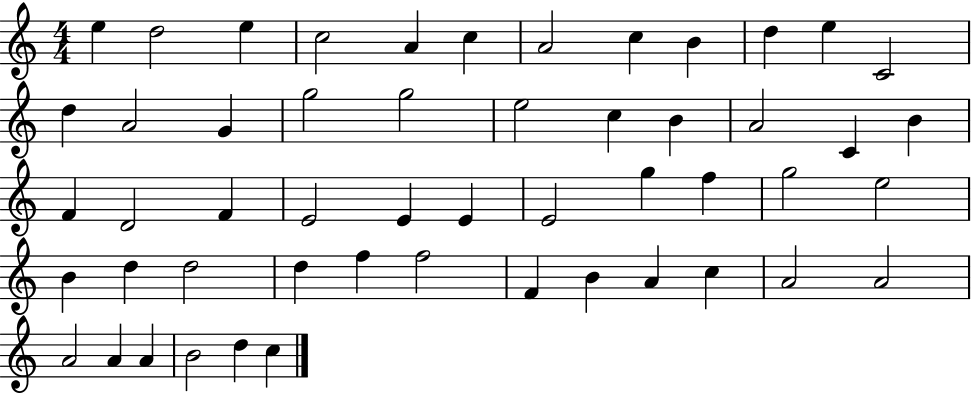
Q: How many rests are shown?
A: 0